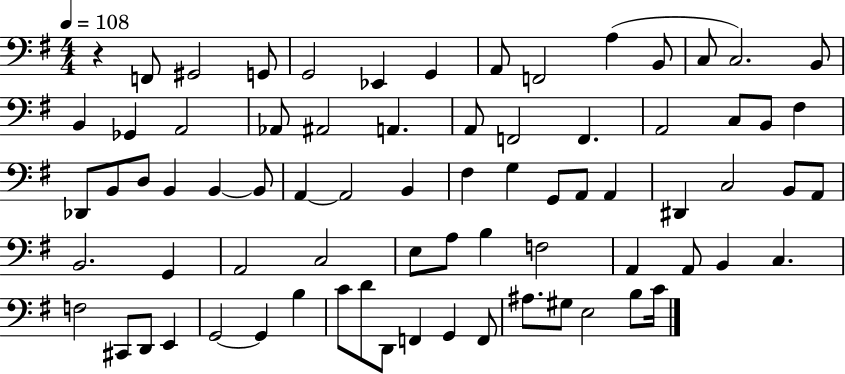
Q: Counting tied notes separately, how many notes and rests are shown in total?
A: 75